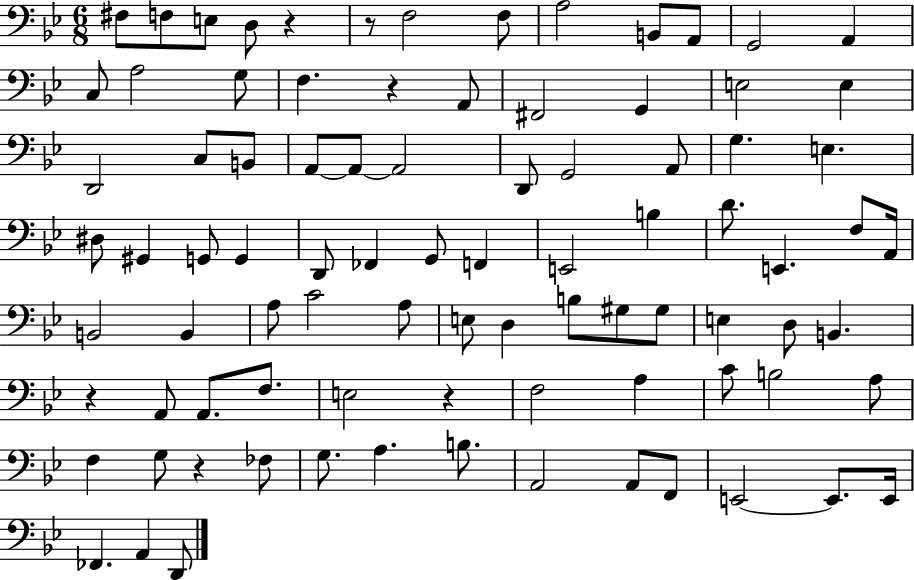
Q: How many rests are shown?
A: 6